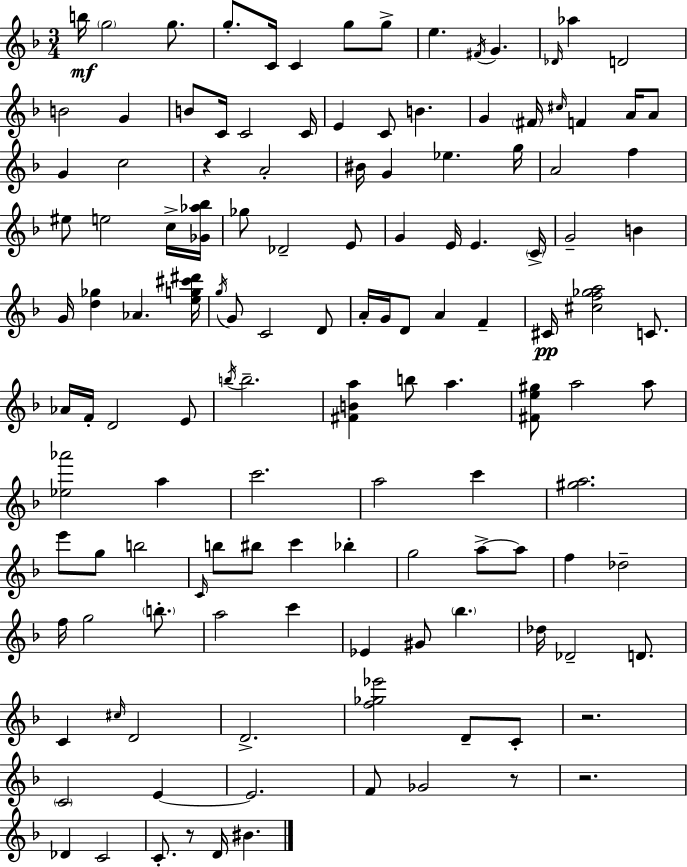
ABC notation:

X:1
T:
M:3/4
L:1/8
K:Dm
!mf!=b/2 g4 g3/2 | .g3/2 C/2 C2 g !accent!g | e3 {/^F/2} G3 | {_D/2} _a2 =D4 |
=B4 G2 | =B C/2 C4 C/2 | E2 C =B3 | G2 ^F/2 {^c/2} =F2 A/2 A |
G2 c4 | z2 .A4 | ^B/2 G2 _e3 g/2 | A4 f2 |
^e =e4 !accent!c/2 [_G_ab]/2 | _g !tenuto!_D4 E | G2 E/2 E3 !accent!C/2 | !tenuto!G4 =B2 |
G/2 [d_g]2 _A3 [e=g^c'^d']/2 | {/g/2} G C4 D | .A/2 G/2 D A2 !tenuto!F2 | !pp!^C/2 [^cf_ga]4 =C3/2 |
_A/2 .F/2 D4 E | {/=b/2} !tenuto!=b6 | [^F=Ba]2 =b a3 | [^Fe^g] a4 a |
[_e_a']4 =a2 | c'6 | a4 c'2 | [^ga]6 |
e' g =b4 | {C/2} =b ^b c'2 ._b2 | g4 !accent!a- a | f2 !tenuto!_d4 |
f/2 g4 .=b3/2 | a4 c'2 | _E2 ^G b3 | _d/2 !tenuto!_D4 =D3/2 |
C2 {^c/2} D4 | !accent!D6 | [f_g_e']4 !tenuto!D .C | z6 |
C4 E2- | E6 | F _G4 z | z6 |
_D2 C4 | .C3/2 z D/2 ^B3 |]